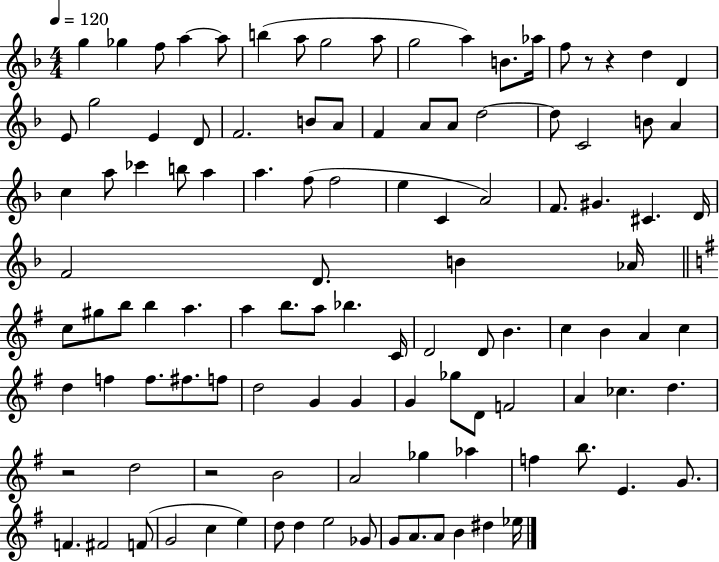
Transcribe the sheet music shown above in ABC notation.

X:1
T:
M:4/4
L:1/8
Q:1/4=120
K:F
g2 _g2 f a2- a | (=b2 a g4 a | g4 a2) =B3/2 _a/2 | f z z2 d2 D2 |
E g4 E2 D | F6 =B A | F2 A A d4- | d C4 =B A2 |
c2 a _c'2 =b a2 | a3 (f f4 | e2 C2 A4) | F3/2 ^G3 ^C3 D/2 |
F4 D3/2 =B2 _A/2 ||
K:Em
c ^g b b2 a3 | a2 b3/2 a _b3 C/2 | D4 D B3 | c2 B2 A2 c2 |
d2 =f2 =f3/2 ^f3/2 =f | d4 G2 G2 | G2 _g D =F4 | A2 _c3 d3 |
z4 d4 | z4 B4 | A4 _g2 _a2 | =f2 b3/2 E3 G3/2 |
=F3 ^F4 (=F | G4 c2 e2) | d d2 e4 _G | G A3/2 A B2 ^d2 _e/2 |]